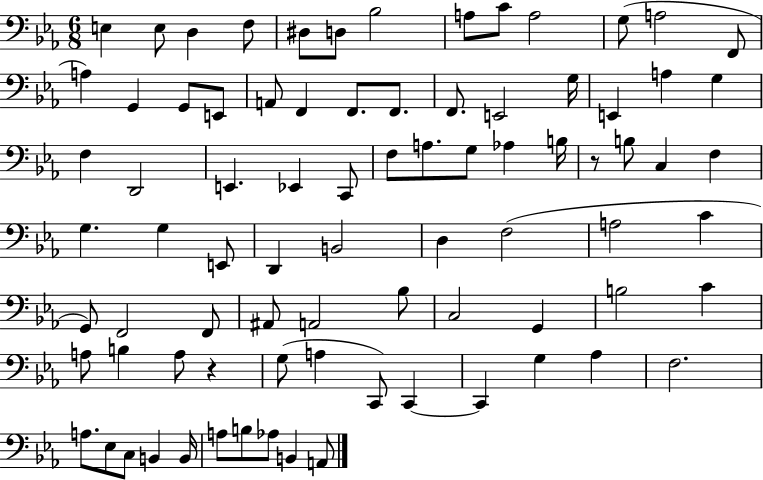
E3/q E3/e D3/q F3/e D#3/e D3/e Bb3/h A3/e C4/e A3/h G3/e A3/h F2/e A3/q G2/q G2/e E2/e A2/e F2/q F2/e. F2/e. F2/e. E2/h G3/s E2/q A3/q G3/q F3/q D2/h E2/q. Eb2/q C2/e F3/e A3/e. G3/e Ab3/q B3/s R/e B3/e C3/q F3/q G3/q. G3/q E2/e D2/q B2/h D3/q F3/h A3/h C4/q G2/e F2/h F2/e A#2/e A2/h Bb3/e C3/h G2/q B3/h C4/q A3/e B3/q A3/e R/q G3/e A3/q C2/e C2/q C2/q G3/q Ab3/q F3/h. A3/e. Eb3/e C3/e B2/q B2/s A3/e B3/e Ab3/e B2/q A2/e